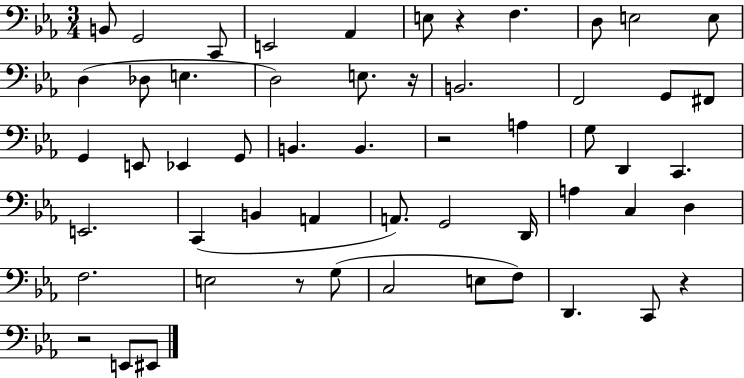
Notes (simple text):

B2/e G2/h C2/e E2/h Ab2/q E3/e R/q F3/q. D3/e E3/h E3/e D3/q Db3/e E3/q. D3/h E3/e. R/s B2/h. F2/h G2/e F#2/e G2/q E2/e Eb2/q G2/e B2/q. B2/q. R/h A3/q G3/e D2/q C2/q. E2/h. C2/q B2/q A2/q A2/e. G2/h D2/s A3/q C3/q D3/q F3/h. E3/h R/e G3/e C3/h E3/e F3/e D2/q. C2/e R/q R/h E2/e E#2/e